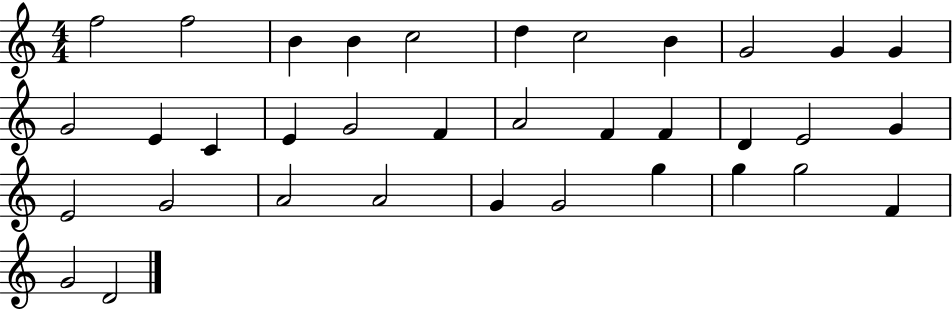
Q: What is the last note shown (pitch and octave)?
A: D4